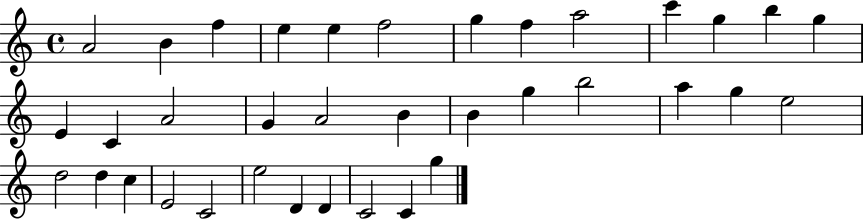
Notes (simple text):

A4/h B4/q F5/q E5/q E5/q F5/h G5/q F5/q A5/h C6/q G5/q B5/q G5/q E4/q C4/q A4/h G4/q A4/h B4/q B4/q G5/q B5/h A5/q G5/q E5/h D5/h D5/q C5/q E4/h C4/h E5/h D4/q D4/q C4/h C4/q G5/q